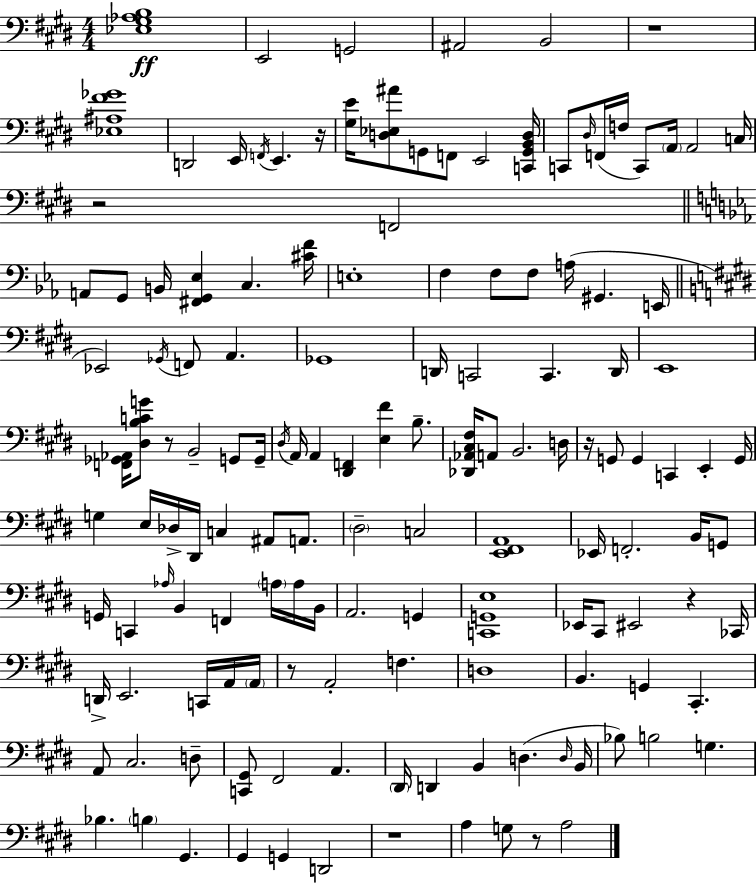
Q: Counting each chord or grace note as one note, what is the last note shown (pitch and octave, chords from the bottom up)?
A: A3